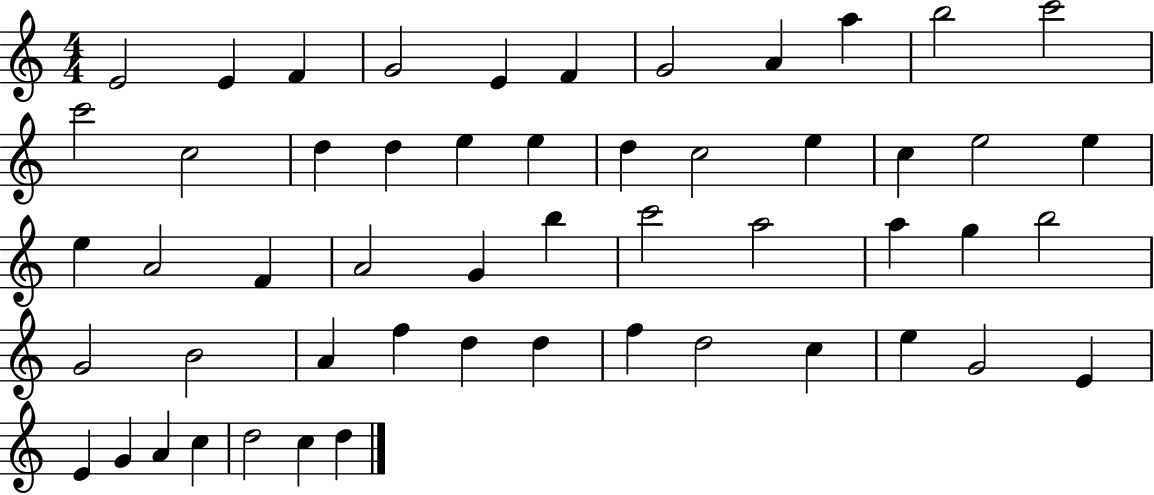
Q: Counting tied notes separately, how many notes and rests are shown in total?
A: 53